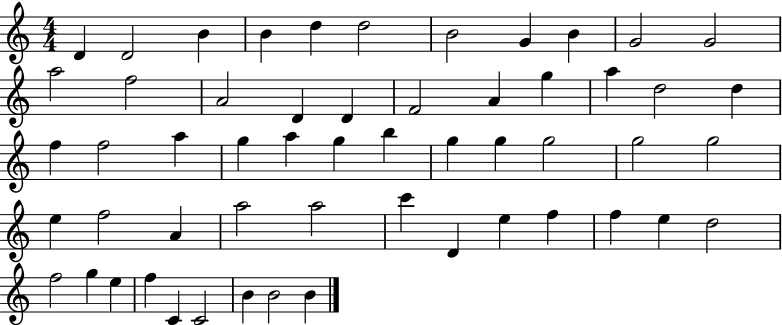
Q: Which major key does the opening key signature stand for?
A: C major